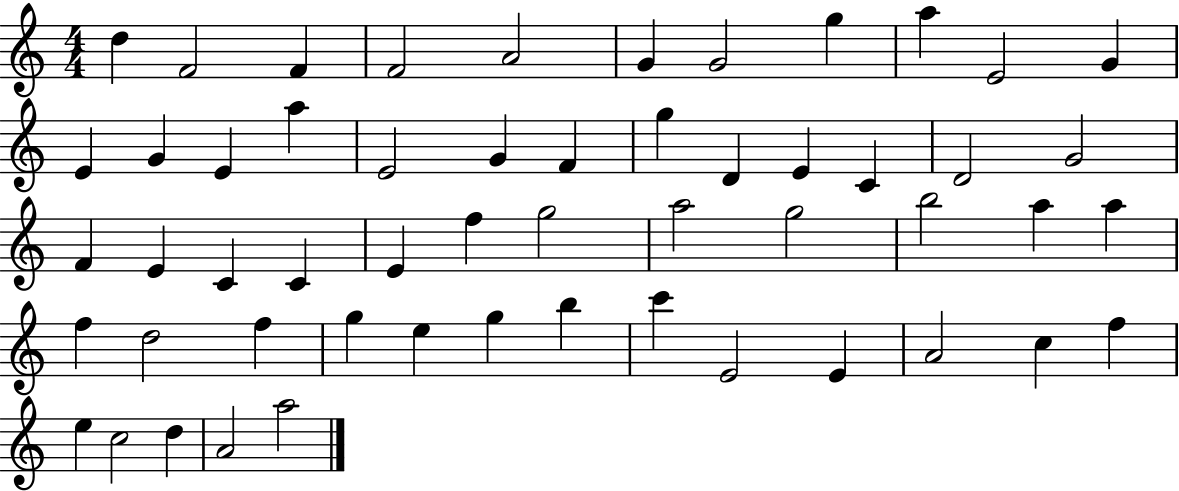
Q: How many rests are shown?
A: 0